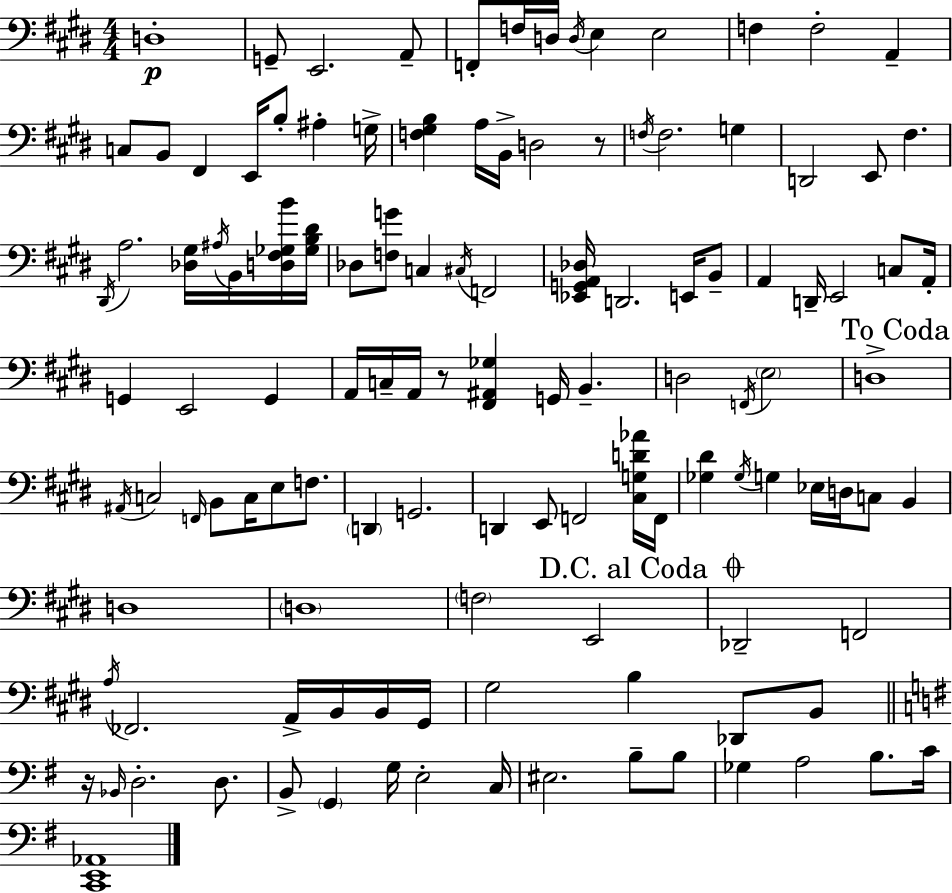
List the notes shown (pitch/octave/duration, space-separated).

D3/w G2/e E2/h. A2/e F2/e F3/s D3/s {D3/s} E3/q E3/h F3/q F3/h A2/q C3/e B2/e F#2/q E2/s B3/e A#3/q G3/s [F3,G#3,B3]/q A3/s B2/s D3/h R/e {F3/s} F3/h. G3/q D2/h E2/e F#3/q. {D#2/s} A3/h. [Db3,G#3]/s {A#3/s} B2/s [D3,F#3,Gb3,B4]/s [Gb3,B3,D#4]/s Db3/e [F3,G4]/e C3/q {C#3/s} F2/h [Eb2,G2,A2,Db3]/s D2/h. E2/s B2/e A2/q D2/s E2/h C3/e A2/s G2/q E2/h G2/q A2/s C3/s A2/s R/e [F#2,A#2,Gb3]/q G2/s B2/q. D3/h {F2/s} E3/h D3/w {A#2/s} C3/h {F2/s} B2/e C3/s E3/e F3/e. D2/q G2/h. D2/q E2/e F2/h [C#3,G3,D4,Ab4]/s F2/s [Gb3,D#4]/q {Gb3/s} G3/q Eb3/s D3/s C3/e B2/q D3/w D3/w F3/h E2/h Db2/h F2/h {A3/s} Fb2/h. A2/s B2/s B2/s G#2/s G#3/h B3/q Db2/e B2/e R/s {Bb2/s} D3/h. D3/e. B2/e G2/q G3/s E3/h C3/s E#3/h. B3/e B3/e Gb3/q A3/h B3/e. C4/s [C2,E2,Ab2]/w